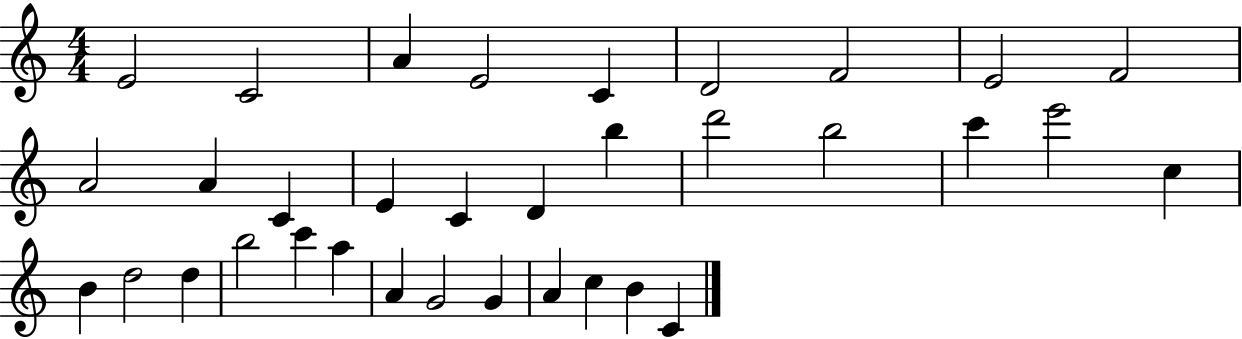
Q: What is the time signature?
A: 4/4